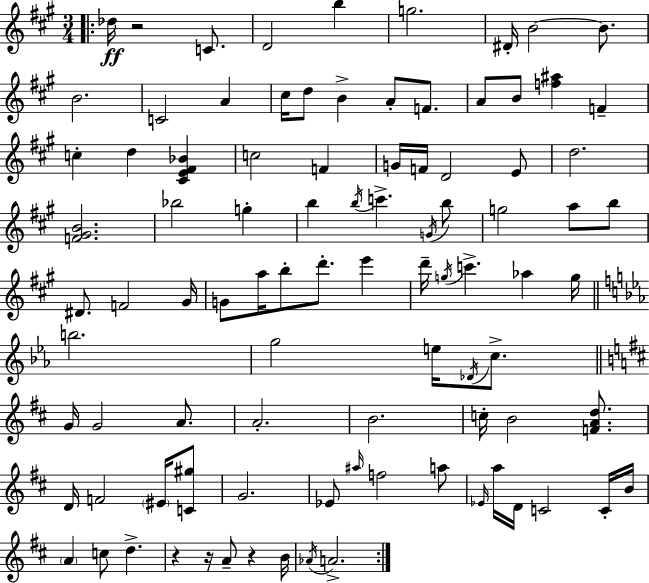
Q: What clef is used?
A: treble